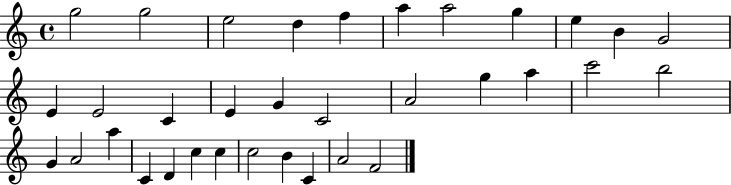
{
  \clef treble
  \time 4/4
  \defaultTimeSignature
  \key c \major
  g''2 g''2 | e''2 d''4 f''4 | a''4 a''2 g''4 | e''4 b'4 g'2 | \break e'4 e'2 c'4 | e'4 g'4 c'2 | a'2 g''4 a''4 | c'''2 b''2 | \break g'4 a'2 a''4 | c'4 d'4 c''4 c''4 | c''2 b'4 c'4 | a'2 f'2 | \break \bar "|."
}